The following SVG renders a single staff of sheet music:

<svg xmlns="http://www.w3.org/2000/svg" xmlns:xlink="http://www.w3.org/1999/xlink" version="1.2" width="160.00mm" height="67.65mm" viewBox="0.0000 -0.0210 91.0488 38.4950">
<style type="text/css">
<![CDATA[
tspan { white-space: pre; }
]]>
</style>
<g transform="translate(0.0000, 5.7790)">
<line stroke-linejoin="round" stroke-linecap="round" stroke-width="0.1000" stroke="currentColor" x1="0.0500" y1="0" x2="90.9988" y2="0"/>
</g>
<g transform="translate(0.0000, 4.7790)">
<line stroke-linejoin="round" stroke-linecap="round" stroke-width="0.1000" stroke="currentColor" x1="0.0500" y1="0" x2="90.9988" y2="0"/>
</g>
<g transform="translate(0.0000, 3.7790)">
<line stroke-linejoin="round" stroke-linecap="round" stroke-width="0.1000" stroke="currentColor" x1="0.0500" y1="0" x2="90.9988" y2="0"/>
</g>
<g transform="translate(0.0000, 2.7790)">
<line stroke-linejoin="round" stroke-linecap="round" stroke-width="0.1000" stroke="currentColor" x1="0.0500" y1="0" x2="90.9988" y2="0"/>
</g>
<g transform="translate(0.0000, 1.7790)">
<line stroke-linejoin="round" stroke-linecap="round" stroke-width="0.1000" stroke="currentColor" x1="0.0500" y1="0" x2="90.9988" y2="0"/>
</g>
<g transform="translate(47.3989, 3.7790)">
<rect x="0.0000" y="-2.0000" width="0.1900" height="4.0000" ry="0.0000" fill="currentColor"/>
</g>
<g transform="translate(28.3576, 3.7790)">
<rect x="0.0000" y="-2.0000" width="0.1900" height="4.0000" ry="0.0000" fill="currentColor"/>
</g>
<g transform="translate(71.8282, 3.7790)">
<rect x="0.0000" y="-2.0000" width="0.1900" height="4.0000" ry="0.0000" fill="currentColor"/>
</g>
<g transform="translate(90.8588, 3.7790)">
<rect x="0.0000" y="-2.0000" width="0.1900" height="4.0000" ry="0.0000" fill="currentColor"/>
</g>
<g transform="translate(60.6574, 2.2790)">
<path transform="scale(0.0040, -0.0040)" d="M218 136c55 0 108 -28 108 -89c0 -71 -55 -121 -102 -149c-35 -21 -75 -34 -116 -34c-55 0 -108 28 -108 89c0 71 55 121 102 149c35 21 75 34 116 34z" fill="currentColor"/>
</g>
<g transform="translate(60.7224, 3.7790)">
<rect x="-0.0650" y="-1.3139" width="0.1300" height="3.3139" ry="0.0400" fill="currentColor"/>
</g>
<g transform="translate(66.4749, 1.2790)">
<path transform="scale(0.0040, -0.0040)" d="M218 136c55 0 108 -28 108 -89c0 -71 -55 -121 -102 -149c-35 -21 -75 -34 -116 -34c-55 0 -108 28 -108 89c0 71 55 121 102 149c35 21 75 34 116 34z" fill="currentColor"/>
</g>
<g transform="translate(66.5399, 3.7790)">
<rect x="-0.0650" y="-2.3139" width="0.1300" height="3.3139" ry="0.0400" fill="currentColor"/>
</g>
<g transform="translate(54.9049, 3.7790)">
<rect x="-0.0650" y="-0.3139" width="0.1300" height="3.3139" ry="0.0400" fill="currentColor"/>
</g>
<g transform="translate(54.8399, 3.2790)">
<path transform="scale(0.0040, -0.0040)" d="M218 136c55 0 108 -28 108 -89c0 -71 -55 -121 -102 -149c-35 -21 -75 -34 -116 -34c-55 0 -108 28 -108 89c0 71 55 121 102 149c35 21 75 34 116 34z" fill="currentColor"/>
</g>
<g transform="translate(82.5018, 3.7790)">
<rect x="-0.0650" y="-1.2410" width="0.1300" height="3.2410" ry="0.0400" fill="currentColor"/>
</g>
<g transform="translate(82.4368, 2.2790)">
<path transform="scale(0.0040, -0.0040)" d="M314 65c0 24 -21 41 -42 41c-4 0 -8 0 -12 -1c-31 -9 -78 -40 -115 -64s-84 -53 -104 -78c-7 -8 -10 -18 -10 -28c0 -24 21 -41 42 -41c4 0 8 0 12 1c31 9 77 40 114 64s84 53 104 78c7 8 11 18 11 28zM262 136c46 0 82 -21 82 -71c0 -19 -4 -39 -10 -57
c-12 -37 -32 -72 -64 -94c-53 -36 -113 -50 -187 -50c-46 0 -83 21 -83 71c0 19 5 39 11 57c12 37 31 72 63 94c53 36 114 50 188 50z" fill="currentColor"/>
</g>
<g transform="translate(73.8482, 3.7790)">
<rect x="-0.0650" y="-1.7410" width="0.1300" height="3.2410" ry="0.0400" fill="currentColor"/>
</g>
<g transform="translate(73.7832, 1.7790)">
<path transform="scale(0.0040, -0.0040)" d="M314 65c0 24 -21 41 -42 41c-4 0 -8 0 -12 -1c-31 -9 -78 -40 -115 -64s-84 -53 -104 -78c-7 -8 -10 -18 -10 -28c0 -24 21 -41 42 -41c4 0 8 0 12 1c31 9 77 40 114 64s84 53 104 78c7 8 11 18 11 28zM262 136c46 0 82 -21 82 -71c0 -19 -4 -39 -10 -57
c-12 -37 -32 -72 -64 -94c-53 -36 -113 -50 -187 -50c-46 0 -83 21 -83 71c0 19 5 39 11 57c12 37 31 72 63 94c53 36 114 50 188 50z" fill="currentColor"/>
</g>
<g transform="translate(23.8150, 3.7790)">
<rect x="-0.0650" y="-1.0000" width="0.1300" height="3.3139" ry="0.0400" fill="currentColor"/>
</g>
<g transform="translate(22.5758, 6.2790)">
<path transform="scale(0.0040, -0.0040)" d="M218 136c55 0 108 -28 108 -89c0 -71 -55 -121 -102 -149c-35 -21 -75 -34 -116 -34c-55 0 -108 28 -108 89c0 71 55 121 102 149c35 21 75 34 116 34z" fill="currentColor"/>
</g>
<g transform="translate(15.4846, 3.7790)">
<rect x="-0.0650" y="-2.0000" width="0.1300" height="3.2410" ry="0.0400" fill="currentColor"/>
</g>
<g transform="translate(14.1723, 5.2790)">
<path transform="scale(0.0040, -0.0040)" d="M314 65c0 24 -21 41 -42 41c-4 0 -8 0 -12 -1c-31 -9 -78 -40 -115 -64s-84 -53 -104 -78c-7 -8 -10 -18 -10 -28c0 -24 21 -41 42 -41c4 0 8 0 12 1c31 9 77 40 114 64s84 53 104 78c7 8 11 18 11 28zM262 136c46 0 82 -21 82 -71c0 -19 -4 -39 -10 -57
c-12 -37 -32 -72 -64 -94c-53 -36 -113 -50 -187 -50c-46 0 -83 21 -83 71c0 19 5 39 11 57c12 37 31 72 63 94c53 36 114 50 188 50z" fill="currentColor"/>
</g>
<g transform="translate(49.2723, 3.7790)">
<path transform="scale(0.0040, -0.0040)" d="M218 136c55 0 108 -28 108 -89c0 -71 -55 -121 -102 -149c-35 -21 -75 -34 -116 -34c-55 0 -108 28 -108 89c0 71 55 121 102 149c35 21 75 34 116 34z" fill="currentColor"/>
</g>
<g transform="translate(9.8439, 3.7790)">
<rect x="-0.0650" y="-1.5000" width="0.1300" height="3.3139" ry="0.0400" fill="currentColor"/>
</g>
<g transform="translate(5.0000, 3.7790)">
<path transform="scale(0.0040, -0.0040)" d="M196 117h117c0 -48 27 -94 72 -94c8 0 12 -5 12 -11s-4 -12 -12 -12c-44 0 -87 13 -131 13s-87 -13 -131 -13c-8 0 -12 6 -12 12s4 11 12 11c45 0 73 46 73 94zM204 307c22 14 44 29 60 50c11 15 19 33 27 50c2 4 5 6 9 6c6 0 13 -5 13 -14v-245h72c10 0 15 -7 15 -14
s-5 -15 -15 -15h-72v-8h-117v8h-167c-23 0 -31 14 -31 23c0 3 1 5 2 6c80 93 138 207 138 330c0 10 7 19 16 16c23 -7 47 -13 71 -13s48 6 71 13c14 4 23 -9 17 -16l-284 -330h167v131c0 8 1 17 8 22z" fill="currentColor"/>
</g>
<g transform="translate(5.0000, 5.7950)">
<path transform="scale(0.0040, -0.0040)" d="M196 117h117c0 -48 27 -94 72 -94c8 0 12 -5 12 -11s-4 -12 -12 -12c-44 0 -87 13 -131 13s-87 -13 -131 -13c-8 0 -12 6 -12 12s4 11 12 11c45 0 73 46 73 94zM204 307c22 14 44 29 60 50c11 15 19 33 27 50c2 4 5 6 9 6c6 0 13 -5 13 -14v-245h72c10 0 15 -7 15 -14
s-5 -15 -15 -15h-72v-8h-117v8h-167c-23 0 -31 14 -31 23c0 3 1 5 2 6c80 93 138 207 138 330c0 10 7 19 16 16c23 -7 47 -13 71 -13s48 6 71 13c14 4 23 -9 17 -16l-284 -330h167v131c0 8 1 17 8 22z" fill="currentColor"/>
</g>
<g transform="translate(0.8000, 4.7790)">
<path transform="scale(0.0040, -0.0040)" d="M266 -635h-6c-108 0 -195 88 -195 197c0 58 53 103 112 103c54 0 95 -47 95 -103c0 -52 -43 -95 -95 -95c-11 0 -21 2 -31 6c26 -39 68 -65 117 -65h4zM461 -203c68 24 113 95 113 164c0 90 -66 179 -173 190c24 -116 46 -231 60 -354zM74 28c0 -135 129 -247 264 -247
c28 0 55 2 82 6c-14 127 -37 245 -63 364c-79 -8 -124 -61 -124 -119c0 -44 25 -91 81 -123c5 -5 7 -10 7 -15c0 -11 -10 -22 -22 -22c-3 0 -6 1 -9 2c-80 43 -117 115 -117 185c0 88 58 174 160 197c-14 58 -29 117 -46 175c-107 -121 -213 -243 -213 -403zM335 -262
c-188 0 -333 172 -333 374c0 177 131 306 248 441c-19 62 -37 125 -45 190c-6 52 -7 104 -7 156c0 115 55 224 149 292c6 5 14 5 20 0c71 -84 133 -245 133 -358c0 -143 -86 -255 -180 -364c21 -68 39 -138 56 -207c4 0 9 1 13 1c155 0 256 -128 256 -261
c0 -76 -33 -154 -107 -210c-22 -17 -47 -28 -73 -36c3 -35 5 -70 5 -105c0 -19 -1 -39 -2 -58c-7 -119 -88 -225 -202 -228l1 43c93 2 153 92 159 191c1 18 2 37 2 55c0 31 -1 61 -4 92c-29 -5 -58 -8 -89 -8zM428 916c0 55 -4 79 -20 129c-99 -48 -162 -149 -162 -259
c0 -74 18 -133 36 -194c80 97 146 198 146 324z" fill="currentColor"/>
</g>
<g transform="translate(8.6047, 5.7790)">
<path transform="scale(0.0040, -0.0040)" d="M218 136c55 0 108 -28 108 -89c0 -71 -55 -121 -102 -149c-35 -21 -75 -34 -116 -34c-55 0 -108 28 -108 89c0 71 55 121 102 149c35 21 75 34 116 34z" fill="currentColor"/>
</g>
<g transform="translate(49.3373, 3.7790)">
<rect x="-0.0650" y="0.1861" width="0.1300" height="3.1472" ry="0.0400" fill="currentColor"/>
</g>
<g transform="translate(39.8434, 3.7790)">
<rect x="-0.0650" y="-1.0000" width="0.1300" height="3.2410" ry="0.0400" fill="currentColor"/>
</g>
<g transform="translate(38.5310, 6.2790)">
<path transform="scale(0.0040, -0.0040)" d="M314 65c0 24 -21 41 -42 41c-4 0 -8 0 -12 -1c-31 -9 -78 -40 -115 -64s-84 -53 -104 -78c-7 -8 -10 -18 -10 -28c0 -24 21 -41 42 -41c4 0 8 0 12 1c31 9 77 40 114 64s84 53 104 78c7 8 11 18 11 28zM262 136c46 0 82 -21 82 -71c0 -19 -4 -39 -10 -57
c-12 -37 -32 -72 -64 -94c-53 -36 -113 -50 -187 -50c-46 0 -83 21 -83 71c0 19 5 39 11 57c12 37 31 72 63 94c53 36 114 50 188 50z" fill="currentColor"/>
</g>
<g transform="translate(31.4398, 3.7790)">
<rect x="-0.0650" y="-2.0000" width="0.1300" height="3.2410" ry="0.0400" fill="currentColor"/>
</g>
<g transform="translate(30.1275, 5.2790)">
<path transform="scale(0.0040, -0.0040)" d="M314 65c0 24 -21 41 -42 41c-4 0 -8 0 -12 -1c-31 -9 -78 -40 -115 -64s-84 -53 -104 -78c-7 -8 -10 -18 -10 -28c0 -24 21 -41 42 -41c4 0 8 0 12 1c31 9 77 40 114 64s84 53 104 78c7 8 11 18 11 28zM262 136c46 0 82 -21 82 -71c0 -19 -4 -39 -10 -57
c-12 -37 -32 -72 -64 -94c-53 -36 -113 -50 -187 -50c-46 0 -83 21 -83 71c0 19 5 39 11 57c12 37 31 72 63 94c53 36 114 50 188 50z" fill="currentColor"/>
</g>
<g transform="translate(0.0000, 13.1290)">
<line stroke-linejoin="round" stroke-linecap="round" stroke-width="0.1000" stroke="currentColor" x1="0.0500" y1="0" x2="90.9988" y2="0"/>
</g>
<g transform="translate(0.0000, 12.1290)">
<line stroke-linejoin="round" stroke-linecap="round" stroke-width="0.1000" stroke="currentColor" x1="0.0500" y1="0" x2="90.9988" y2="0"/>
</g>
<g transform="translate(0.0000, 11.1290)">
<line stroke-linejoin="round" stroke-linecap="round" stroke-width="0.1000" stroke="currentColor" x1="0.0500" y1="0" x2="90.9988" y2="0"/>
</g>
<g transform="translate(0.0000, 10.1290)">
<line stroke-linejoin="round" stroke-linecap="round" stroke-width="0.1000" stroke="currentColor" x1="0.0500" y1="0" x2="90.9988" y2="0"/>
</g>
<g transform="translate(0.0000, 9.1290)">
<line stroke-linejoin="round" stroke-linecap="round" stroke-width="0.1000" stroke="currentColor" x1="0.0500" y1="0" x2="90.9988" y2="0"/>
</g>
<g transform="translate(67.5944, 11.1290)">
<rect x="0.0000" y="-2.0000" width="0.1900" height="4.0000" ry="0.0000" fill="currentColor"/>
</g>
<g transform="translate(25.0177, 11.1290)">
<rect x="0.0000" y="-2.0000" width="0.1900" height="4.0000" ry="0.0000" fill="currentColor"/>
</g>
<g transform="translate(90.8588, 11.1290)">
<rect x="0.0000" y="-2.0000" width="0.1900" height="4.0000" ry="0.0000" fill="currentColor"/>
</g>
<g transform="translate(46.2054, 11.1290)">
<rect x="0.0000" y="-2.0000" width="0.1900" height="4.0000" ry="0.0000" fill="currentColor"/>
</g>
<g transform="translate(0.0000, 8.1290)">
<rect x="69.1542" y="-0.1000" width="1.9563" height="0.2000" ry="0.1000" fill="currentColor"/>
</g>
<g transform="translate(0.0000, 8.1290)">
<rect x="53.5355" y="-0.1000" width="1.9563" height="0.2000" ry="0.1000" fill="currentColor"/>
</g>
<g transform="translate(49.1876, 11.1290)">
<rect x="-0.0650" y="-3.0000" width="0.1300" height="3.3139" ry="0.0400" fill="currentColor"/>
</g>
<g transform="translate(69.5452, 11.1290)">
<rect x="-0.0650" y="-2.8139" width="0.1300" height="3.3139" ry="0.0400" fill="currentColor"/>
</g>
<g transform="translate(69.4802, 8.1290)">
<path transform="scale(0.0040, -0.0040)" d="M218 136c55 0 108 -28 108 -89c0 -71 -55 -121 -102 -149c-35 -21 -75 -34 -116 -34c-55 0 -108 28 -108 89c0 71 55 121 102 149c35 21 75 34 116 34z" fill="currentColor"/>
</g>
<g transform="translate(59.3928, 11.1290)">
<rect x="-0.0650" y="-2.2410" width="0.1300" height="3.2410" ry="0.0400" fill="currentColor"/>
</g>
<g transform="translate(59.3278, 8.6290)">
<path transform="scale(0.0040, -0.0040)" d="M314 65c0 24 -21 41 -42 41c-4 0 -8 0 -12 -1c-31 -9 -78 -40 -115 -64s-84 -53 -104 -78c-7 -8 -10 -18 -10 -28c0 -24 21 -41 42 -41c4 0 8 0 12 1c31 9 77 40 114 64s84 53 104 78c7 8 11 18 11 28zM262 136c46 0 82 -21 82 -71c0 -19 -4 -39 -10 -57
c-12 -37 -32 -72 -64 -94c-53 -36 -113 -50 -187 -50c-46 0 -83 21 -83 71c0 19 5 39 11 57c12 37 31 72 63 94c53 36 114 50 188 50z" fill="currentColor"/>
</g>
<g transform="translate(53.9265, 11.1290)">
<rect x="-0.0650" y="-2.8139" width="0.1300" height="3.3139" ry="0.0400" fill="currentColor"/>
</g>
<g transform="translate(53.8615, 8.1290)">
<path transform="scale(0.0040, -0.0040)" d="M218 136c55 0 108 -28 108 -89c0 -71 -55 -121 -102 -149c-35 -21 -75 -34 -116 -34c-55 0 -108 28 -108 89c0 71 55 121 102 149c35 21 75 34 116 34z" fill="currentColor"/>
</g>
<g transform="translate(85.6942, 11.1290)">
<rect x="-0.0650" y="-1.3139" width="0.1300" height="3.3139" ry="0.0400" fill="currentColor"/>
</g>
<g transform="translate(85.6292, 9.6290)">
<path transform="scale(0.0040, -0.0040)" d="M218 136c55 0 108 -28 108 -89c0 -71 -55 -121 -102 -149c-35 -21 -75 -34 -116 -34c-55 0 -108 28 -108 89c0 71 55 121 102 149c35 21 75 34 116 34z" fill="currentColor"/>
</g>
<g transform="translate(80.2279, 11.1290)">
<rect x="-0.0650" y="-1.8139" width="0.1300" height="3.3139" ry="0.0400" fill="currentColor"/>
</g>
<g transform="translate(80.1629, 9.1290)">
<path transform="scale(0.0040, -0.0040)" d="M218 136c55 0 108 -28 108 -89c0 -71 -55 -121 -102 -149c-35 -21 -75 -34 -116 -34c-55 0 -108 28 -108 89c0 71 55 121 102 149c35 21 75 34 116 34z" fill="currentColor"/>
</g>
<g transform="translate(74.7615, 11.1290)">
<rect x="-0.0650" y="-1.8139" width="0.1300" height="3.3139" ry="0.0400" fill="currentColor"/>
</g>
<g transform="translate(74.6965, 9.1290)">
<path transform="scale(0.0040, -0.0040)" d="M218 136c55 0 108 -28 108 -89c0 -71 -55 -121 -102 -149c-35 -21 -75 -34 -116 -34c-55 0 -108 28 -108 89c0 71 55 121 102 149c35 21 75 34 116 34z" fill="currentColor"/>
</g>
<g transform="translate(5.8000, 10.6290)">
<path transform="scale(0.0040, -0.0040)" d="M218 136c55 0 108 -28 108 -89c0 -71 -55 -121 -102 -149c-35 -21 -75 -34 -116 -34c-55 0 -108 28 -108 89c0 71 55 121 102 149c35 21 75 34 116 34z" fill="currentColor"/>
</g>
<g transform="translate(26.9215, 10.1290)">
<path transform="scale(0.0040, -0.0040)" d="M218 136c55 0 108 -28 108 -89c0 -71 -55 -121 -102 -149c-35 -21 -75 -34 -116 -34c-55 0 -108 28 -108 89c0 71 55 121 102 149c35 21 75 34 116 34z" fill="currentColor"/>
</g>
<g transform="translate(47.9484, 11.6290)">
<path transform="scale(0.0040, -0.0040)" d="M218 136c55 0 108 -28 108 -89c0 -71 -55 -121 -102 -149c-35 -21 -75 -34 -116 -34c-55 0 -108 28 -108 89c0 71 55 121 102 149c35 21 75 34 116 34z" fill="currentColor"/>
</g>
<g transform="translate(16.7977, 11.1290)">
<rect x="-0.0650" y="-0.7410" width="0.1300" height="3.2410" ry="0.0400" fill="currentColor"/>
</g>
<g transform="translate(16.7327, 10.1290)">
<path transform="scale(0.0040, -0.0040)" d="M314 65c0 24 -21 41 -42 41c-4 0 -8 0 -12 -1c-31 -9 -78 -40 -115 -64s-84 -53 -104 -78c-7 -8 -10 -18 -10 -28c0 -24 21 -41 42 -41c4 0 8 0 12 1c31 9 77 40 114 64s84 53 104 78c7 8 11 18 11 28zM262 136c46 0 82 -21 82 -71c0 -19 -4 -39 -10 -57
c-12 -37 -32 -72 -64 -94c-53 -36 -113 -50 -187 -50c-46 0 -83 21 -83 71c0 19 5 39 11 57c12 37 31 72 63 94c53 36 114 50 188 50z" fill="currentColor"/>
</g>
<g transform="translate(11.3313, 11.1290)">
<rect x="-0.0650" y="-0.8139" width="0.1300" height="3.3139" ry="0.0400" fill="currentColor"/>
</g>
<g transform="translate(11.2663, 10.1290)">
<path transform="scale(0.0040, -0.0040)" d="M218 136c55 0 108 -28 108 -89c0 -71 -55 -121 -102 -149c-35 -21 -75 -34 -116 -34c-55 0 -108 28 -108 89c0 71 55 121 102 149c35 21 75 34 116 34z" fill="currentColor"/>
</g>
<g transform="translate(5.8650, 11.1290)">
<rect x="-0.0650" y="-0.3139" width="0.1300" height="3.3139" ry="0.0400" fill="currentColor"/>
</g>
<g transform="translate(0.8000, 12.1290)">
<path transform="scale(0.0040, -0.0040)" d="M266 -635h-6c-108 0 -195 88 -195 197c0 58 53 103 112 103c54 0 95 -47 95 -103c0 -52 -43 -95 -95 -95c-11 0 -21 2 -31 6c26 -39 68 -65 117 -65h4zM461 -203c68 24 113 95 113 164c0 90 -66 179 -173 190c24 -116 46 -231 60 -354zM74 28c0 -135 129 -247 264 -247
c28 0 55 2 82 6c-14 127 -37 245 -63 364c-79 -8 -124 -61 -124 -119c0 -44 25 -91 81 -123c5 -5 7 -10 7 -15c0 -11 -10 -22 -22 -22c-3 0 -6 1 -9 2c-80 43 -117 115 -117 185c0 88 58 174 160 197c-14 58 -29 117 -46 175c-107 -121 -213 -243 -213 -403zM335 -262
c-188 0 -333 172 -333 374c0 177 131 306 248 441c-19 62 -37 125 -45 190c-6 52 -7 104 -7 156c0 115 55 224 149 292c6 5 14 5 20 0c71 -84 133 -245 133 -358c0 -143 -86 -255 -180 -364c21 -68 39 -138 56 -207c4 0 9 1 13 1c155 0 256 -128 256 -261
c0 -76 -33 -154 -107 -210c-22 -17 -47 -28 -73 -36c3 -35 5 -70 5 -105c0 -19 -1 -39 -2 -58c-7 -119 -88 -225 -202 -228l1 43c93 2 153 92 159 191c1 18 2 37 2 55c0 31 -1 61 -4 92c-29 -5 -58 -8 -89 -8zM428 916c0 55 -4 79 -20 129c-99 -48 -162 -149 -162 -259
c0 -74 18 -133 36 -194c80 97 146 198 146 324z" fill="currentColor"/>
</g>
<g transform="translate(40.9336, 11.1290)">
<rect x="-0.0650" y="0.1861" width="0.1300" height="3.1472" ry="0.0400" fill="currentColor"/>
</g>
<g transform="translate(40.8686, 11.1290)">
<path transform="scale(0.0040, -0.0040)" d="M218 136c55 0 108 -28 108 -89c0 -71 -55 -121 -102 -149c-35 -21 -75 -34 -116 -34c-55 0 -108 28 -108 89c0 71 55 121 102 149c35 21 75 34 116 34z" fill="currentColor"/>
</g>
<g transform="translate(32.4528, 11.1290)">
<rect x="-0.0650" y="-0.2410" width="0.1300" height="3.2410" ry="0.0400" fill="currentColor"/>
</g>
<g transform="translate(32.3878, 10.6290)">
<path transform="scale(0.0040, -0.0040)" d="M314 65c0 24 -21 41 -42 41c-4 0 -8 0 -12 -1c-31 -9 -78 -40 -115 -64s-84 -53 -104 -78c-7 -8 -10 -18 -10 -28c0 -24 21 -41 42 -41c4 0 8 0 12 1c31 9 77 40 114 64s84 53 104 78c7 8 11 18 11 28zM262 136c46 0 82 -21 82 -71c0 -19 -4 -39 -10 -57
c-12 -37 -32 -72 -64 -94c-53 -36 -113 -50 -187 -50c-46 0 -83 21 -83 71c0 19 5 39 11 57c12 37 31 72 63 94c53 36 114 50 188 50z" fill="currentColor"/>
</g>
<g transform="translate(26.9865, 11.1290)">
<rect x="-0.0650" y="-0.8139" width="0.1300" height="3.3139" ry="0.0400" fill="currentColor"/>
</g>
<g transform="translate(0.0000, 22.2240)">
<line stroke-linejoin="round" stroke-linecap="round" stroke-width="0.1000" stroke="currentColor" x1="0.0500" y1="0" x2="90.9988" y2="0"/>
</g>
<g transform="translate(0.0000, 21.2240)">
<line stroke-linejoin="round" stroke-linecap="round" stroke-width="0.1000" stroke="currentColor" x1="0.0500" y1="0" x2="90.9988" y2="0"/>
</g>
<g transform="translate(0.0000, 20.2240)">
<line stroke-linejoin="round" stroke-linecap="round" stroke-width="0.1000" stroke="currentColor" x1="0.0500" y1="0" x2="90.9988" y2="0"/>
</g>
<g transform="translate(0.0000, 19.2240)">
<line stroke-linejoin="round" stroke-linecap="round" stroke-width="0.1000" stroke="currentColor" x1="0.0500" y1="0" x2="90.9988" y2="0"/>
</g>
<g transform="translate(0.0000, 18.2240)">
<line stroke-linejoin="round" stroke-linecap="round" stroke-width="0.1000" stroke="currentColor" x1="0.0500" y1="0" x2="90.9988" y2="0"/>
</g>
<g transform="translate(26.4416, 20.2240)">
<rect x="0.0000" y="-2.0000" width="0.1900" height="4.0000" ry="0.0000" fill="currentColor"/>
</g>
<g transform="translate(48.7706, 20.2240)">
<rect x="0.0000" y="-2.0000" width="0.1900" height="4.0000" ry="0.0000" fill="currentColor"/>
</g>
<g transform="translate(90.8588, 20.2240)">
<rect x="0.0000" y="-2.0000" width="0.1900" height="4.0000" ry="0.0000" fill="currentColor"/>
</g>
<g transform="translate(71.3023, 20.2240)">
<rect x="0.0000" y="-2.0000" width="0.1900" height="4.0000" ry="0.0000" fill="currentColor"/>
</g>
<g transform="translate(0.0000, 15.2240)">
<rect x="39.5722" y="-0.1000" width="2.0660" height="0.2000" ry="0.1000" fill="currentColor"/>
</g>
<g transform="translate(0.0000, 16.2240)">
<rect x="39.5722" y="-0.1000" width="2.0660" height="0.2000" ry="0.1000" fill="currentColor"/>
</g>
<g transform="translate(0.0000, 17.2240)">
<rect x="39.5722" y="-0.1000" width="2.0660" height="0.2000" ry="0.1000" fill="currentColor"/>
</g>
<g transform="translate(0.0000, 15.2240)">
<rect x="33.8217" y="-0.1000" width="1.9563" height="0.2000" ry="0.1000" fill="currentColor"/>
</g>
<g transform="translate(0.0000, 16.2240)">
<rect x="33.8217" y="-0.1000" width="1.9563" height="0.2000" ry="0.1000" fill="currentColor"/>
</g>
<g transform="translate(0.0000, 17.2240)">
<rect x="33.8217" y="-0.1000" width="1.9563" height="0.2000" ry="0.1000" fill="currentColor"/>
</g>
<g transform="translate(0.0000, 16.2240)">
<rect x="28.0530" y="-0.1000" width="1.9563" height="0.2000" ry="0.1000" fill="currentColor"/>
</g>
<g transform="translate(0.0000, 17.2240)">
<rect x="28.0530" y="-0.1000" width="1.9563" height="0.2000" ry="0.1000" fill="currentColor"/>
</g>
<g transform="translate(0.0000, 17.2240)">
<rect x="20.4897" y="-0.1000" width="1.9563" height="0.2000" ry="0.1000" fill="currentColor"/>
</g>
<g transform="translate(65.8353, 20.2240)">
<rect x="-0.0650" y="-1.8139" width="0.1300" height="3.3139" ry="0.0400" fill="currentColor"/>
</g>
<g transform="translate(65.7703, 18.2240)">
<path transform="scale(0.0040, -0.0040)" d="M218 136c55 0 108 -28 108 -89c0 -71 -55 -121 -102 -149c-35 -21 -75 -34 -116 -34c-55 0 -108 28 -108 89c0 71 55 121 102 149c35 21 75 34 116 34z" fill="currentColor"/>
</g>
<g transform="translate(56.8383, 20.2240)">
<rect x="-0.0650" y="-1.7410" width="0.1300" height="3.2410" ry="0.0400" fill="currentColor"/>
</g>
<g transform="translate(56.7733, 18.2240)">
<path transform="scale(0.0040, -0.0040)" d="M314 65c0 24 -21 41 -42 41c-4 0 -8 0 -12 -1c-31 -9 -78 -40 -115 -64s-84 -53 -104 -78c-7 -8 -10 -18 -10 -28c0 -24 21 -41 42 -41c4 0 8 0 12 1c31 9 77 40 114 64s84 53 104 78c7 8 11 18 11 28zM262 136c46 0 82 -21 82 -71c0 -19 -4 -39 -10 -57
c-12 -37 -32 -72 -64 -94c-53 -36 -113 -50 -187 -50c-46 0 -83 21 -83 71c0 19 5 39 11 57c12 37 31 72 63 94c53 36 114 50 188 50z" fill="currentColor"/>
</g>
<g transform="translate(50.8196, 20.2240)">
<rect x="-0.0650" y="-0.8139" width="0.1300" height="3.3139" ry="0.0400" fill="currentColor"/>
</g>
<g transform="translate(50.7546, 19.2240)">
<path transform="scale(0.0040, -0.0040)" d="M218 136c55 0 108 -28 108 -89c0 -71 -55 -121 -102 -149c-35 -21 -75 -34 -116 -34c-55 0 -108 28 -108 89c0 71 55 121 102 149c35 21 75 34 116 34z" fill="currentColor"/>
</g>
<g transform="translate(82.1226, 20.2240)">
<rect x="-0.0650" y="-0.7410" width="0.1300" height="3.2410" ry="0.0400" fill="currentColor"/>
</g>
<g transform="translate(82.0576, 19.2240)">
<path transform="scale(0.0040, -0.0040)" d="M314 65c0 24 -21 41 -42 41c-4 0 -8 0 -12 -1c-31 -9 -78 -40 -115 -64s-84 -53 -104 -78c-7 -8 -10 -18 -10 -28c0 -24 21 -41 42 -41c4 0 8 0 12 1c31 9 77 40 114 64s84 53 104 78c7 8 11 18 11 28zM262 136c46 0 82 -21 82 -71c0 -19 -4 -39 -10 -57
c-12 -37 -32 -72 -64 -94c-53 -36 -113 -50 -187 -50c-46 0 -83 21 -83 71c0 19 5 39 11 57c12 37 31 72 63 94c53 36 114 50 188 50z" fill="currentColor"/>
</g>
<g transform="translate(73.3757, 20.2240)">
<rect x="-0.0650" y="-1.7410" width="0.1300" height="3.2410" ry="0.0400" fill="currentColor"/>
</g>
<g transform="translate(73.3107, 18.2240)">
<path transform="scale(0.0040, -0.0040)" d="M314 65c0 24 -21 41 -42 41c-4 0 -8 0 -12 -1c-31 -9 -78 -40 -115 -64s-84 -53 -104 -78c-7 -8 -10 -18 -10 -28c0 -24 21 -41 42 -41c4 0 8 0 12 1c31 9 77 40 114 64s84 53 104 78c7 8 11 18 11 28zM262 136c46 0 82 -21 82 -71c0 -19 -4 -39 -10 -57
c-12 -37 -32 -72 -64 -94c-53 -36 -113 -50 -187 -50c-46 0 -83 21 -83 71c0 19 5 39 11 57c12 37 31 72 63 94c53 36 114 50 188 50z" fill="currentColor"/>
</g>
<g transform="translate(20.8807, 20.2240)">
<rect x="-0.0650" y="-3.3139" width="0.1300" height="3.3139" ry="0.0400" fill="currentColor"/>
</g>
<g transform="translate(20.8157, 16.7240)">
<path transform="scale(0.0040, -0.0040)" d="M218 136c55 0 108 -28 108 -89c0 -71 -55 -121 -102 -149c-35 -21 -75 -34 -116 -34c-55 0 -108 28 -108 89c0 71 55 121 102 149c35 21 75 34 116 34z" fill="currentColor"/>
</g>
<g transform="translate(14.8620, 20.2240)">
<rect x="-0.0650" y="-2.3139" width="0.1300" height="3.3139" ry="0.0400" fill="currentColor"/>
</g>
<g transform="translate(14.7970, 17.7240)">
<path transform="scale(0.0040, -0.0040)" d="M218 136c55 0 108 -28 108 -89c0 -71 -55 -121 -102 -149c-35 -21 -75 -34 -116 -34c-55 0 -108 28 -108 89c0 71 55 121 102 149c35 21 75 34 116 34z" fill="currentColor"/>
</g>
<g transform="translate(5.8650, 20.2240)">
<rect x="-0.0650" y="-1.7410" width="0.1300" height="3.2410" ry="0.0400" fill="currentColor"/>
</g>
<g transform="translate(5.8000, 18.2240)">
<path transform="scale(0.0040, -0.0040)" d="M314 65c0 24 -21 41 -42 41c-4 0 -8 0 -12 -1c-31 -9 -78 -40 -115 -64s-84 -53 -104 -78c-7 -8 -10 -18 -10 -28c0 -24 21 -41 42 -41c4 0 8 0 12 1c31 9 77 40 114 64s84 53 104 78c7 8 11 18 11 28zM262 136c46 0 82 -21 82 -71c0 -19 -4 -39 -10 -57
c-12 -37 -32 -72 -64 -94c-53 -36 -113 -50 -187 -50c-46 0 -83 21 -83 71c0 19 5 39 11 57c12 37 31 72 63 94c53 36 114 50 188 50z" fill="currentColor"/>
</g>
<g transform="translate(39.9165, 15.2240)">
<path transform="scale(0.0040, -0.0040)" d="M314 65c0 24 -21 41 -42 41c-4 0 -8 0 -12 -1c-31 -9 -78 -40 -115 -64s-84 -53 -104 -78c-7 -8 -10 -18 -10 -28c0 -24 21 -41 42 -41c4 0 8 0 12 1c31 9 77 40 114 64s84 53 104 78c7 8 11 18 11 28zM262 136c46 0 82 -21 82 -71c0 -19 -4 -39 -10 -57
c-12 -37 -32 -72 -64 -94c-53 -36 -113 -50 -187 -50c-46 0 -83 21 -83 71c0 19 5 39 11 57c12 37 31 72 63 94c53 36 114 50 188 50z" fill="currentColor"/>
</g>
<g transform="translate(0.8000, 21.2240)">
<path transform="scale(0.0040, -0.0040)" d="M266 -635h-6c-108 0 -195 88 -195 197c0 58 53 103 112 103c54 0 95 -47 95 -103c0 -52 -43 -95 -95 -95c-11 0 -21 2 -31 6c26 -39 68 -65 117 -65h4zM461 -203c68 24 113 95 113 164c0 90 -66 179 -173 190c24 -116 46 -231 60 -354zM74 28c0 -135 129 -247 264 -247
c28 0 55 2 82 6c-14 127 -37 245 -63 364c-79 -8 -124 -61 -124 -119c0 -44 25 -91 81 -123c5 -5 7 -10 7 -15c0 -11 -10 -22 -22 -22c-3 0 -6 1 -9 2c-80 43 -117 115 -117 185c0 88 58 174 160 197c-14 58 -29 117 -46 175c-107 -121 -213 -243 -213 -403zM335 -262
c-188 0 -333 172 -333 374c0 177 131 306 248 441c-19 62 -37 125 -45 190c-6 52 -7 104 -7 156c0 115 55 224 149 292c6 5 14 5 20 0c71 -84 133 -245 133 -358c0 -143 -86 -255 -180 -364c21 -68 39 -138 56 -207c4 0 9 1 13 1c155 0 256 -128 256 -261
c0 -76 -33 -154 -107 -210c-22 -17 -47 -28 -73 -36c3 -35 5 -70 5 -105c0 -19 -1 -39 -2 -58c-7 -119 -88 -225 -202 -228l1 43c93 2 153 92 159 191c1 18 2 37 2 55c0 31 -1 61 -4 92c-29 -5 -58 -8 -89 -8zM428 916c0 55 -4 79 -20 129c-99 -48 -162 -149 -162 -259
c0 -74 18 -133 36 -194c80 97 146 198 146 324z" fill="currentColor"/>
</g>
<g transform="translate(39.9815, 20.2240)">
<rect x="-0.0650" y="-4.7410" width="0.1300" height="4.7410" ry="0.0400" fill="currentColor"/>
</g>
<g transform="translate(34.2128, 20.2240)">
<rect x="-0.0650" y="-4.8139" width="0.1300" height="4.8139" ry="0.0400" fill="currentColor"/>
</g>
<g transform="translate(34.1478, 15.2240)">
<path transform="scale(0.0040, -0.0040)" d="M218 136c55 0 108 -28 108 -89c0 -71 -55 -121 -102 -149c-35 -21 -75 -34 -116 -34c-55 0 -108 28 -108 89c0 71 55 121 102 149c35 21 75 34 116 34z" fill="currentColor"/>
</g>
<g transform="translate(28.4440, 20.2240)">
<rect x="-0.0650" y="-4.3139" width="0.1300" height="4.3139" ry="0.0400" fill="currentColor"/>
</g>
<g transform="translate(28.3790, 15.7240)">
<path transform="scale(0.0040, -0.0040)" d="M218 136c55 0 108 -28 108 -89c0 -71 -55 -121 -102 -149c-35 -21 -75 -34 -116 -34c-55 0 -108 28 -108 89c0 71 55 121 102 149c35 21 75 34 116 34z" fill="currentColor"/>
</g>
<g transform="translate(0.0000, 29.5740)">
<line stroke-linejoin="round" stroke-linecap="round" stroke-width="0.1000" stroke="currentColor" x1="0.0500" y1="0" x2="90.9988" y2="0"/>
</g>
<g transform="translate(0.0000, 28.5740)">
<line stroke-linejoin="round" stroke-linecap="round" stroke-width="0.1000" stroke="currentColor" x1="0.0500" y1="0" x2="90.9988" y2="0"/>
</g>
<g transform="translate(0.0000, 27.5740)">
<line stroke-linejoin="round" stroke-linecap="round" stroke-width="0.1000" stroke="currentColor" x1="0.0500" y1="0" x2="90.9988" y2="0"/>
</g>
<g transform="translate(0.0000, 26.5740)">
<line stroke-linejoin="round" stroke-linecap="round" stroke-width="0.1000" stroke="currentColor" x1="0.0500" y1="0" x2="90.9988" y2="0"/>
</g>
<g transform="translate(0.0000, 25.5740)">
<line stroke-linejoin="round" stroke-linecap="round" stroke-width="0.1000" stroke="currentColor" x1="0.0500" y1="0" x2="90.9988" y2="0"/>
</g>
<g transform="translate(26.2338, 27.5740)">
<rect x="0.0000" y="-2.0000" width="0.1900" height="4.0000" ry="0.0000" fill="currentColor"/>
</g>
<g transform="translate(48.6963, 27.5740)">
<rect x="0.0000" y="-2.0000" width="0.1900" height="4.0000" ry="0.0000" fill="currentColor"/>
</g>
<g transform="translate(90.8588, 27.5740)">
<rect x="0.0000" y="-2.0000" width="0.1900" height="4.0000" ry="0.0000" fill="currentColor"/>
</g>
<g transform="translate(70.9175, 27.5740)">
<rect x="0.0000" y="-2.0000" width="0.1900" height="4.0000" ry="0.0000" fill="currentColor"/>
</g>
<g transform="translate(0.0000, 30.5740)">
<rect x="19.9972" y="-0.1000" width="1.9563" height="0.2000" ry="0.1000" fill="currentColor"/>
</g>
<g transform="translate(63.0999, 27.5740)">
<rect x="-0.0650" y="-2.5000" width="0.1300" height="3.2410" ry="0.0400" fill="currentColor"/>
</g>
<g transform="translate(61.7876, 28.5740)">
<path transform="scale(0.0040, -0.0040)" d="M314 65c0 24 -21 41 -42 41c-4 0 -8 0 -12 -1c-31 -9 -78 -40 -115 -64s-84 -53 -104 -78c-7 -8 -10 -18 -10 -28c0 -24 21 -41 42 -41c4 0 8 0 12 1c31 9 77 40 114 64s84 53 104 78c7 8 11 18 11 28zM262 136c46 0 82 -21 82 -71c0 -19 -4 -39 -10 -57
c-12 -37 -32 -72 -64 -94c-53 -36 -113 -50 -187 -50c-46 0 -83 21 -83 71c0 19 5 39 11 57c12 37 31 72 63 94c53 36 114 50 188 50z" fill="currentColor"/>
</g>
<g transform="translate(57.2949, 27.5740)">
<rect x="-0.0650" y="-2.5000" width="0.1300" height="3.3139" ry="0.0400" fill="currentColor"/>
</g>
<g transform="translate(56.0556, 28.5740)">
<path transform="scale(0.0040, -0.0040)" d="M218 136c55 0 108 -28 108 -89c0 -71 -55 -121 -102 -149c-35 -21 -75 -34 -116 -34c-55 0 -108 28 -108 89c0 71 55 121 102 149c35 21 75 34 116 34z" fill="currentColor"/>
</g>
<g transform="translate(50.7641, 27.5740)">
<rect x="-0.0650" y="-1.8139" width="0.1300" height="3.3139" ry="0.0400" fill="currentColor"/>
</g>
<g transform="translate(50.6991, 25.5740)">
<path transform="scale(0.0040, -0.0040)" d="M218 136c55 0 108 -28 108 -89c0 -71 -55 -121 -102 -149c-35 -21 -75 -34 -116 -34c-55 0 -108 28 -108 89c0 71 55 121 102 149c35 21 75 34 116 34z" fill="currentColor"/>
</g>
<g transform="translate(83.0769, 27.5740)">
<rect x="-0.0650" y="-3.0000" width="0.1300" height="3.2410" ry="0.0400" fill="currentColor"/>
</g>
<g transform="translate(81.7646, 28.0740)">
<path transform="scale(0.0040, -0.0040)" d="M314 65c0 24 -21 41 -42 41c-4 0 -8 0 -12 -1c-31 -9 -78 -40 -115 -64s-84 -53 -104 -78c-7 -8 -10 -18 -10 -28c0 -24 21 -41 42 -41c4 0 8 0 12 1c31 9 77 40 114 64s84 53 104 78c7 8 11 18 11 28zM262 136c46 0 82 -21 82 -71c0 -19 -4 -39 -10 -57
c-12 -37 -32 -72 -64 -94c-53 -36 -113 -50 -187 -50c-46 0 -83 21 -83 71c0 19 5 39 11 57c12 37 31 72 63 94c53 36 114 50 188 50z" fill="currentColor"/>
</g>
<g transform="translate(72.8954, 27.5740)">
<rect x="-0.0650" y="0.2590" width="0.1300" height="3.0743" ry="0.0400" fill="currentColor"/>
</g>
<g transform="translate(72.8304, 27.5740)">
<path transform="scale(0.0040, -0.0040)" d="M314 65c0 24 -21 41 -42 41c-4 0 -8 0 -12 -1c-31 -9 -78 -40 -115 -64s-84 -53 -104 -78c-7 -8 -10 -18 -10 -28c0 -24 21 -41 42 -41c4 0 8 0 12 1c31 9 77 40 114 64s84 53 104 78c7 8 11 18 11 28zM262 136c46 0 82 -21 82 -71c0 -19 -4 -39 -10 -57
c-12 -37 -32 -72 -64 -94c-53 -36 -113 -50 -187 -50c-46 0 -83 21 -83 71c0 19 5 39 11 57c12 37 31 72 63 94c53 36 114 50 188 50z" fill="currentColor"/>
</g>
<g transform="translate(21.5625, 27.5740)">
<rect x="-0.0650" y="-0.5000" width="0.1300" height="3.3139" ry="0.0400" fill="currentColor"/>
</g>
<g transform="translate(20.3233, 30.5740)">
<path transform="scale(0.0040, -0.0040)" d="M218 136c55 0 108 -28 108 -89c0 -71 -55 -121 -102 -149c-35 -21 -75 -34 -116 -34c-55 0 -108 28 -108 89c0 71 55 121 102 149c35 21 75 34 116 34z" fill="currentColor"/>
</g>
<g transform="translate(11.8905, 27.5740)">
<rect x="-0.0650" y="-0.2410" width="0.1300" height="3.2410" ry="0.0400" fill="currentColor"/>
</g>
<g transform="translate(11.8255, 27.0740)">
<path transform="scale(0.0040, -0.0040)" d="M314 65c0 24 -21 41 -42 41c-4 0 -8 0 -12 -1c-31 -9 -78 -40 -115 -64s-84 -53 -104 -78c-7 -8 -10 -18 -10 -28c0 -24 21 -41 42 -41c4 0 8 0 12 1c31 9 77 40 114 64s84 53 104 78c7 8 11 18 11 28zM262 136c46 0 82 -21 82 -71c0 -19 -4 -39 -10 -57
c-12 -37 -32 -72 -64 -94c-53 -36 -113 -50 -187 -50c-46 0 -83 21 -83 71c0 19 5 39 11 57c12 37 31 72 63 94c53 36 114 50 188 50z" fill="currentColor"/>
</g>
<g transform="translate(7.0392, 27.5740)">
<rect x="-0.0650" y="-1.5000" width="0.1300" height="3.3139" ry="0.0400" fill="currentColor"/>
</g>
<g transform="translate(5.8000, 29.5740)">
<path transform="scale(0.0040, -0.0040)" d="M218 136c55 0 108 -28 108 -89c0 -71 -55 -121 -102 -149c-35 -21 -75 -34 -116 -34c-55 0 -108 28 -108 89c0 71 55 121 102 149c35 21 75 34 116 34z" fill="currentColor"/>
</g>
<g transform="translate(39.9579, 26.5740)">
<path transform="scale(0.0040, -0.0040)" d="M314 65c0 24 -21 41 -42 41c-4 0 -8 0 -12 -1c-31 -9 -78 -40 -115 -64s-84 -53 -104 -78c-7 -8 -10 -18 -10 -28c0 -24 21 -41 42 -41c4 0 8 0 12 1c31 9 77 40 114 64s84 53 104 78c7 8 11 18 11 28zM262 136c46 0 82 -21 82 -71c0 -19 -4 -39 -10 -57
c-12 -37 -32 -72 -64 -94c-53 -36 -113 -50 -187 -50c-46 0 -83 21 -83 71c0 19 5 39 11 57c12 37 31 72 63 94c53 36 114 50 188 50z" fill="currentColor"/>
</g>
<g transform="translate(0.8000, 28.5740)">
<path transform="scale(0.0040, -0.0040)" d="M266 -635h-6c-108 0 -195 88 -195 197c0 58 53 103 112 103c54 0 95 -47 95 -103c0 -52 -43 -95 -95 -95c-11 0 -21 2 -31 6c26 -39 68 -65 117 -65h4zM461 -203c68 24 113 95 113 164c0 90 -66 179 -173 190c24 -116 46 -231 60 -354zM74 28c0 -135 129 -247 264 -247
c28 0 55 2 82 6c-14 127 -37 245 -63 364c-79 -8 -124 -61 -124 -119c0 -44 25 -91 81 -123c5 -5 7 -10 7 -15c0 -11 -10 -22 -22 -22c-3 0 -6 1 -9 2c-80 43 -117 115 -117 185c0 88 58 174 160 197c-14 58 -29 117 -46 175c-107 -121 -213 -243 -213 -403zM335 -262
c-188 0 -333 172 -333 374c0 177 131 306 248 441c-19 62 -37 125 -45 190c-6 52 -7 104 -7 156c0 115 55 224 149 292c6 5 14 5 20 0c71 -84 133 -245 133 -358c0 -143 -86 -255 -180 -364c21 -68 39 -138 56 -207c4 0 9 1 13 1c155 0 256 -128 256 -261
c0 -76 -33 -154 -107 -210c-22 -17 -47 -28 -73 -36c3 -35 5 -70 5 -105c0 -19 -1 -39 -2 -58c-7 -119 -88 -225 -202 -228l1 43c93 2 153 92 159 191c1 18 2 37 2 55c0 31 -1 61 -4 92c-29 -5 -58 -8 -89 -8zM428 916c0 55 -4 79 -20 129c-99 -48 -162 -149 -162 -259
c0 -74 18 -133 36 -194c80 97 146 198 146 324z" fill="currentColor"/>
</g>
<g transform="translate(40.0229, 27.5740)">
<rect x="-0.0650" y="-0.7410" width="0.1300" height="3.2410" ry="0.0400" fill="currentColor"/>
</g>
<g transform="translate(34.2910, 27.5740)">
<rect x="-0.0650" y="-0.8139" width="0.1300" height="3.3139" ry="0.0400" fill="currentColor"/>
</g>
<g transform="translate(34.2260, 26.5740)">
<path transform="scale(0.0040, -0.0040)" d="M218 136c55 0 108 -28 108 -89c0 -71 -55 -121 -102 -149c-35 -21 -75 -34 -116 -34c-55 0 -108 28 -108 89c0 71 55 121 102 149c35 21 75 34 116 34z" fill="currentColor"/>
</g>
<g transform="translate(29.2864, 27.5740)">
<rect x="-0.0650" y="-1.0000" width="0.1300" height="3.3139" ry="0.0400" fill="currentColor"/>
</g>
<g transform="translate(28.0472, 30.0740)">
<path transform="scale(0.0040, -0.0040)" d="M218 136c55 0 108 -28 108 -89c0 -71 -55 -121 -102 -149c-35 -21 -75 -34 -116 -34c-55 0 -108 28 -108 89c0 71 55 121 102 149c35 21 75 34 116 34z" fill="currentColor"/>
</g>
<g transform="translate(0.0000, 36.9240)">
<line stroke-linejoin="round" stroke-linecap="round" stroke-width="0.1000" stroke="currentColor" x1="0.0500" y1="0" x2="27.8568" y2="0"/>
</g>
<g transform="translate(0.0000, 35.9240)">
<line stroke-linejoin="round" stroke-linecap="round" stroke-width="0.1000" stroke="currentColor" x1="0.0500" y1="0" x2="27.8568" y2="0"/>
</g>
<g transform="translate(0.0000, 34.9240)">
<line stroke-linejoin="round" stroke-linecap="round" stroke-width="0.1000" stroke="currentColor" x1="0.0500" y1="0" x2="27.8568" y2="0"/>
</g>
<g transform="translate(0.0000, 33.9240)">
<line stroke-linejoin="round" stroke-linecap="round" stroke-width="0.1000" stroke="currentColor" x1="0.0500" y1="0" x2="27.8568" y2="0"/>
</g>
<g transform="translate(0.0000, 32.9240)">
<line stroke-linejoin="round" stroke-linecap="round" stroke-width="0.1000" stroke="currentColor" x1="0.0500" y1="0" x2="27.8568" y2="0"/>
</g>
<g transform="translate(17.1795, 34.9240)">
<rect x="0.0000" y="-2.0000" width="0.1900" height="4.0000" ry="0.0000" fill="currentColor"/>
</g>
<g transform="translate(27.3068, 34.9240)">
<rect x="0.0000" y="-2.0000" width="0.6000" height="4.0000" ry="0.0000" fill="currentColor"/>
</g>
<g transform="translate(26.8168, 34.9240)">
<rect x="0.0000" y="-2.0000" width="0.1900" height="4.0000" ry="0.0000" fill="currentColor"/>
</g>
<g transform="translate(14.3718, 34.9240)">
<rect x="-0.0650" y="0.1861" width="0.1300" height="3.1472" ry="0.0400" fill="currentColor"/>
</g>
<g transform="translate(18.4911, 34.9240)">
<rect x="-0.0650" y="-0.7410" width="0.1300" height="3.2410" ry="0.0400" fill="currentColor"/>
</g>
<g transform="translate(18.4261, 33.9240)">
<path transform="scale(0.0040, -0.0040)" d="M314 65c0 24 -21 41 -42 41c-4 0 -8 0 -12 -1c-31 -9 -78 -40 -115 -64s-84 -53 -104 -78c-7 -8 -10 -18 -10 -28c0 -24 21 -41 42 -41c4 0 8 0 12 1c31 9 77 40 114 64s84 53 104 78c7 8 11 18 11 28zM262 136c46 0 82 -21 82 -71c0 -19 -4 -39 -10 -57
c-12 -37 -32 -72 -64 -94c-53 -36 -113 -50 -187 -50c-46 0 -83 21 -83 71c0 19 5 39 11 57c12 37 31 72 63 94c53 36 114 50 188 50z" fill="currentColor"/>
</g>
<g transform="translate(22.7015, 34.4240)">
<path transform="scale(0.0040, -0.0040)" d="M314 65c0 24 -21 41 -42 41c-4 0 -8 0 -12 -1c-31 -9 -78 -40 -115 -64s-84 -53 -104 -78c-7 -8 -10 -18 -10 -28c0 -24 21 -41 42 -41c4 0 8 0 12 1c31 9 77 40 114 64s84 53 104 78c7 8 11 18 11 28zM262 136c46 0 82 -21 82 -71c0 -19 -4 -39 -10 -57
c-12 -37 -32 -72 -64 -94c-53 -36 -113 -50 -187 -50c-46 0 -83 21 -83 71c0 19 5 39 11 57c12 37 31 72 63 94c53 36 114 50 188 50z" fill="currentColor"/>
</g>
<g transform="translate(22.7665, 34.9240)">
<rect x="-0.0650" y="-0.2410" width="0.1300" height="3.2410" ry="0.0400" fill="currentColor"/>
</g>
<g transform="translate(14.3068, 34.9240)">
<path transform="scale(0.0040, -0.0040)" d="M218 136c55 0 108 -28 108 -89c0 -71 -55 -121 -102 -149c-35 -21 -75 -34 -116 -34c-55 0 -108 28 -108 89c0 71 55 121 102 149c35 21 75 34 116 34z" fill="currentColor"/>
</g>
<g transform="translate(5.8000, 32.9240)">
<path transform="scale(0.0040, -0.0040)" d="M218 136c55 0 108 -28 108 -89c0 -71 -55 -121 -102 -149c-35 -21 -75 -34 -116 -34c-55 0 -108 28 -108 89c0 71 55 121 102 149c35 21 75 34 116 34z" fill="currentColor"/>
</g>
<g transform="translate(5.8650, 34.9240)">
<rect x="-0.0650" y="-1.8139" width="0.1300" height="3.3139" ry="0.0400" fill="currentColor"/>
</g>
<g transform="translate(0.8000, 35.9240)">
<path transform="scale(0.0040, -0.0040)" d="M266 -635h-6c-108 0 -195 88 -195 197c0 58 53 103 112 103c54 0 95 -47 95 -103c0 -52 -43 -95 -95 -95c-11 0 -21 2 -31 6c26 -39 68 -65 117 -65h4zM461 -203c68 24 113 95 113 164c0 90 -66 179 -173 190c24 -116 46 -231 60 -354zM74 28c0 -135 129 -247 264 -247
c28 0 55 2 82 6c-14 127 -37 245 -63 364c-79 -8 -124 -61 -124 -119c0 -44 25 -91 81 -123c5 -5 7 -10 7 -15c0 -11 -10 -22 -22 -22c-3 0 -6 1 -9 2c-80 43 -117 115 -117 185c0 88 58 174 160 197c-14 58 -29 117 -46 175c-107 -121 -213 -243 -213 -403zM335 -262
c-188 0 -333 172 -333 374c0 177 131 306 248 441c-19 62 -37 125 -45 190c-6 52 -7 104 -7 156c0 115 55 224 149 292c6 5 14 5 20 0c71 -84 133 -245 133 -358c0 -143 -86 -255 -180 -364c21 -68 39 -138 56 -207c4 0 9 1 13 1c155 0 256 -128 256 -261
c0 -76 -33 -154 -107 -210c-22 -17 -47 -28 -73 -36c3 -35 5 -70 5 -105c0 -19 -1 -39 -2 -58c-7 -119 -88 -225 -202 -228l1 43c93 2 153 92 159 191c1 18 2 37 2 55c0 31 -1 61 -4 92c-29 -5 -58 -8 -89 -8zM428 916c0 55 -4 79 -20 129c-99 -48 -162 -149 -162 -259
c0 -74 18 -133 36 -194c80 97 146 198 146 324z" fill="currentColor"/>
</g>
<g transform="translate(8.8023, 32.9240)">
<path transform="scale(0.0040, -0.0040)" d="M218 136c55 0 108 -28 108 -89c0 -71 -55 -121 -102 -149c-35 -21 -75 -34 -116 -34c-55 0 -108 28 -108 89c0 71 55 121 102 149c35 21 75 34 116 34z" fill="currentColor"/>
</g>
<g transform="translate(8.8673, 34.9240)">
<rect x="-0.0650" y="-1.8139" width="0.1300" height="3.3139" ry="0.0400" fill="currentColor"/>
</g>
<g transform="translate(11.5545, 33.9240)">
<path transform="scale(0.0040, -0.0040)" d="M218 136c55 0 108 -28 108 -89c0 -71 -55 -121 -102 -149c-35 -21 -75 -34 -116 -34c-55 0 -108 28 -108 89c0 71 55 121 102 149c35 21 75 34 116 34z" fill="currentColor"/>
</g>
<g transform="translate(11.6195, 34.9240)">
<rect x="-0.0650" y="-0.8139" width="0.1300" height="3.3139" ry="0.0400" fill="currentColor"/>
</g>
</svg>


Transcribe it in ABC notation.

X:1
T:
M:4/4
L:1/8
K:C
E2 F4 D2 | F4 D4 | B2 c2 e2 g2 | f4 e4 |
c2 d2 d4 | d2 c4 B2 | A2 a2 g4 | a2 f2 f2 e2 |
f4 g2 b2 | d'2 e'2 e'4 | d2 f4 f2 | f4 d4 |
E2 c4 C2 | D2 d2 d4 | f2 G2 G4 | B4 A4 |
f2 f2 d2 B2 | d4 c4 |]